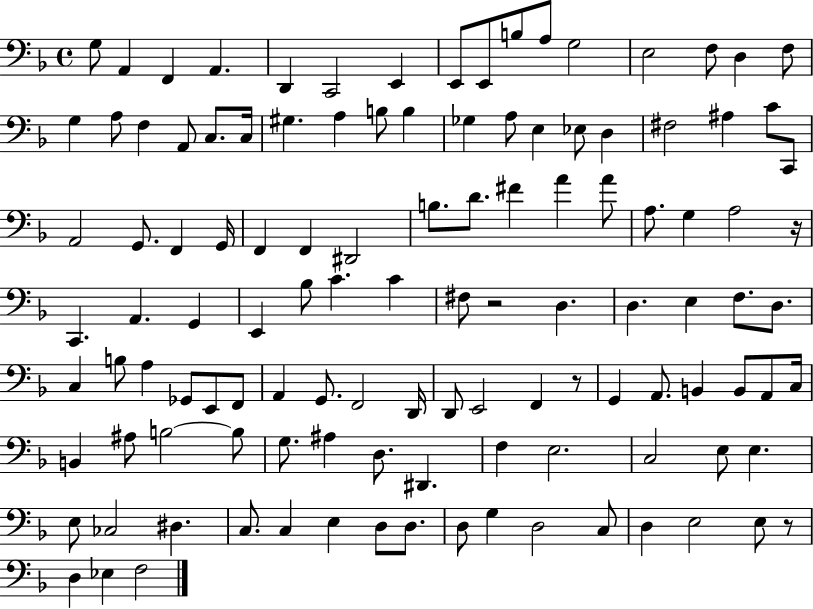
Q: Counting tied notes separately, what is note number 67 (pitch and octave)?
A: Gb2